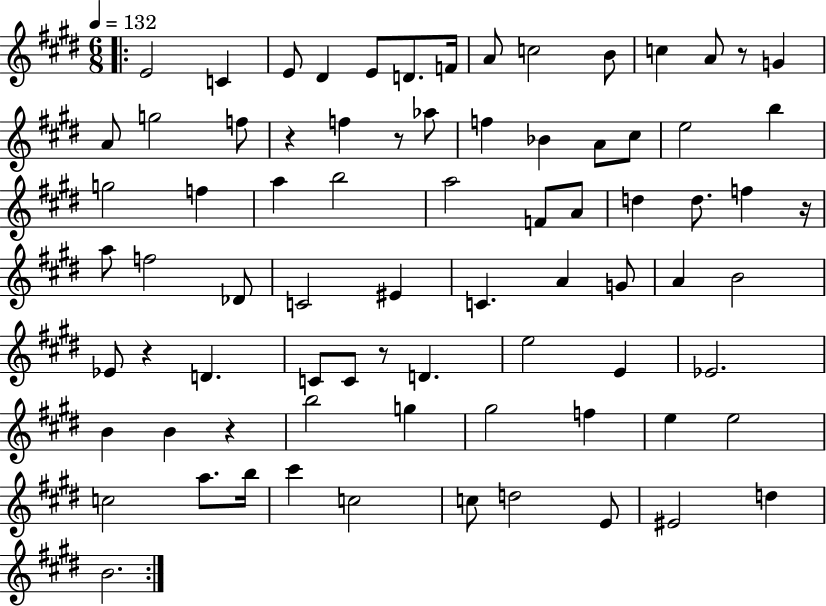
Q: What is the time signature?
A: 6/8